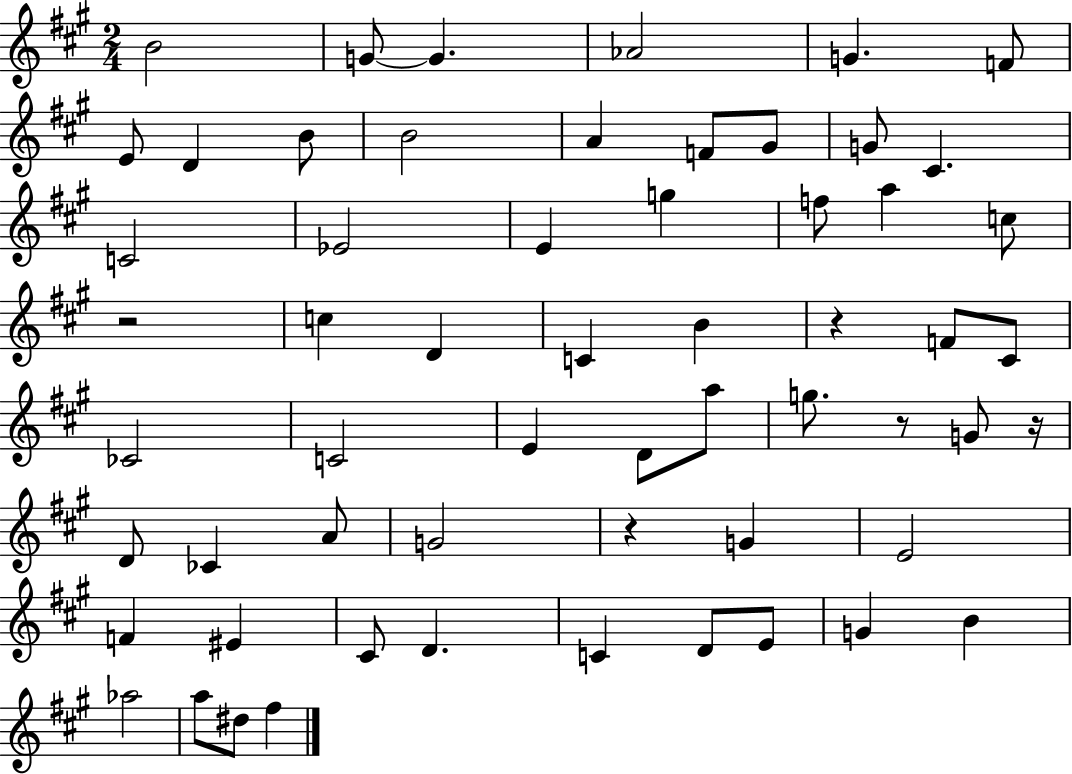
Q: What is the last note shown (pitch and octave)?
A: F#5